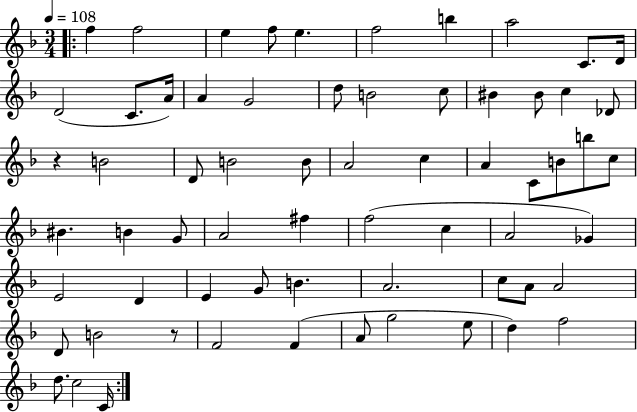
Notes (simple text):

F5/q F5/h E5/q F5/e E5/q. F5/h B5/q A5/h C4/e. D4/s D4/h C4/e. A4/s A4/q G4/h D5/e B4/h C5/e B#4/q B#4/e C5/q Db4/e R/q B4/h D4/e B4/h B4/e A4/h C5/q A4/q C4/e B4/e B5/e C5/e B#4/q. B4/q G4/e A4/h F#5/q F5/h C5/q A4/h Gb4/q E4/h D4/q E4/q G4/e B4/q. A4/h. C5/e A4/e A4/h D4/e B4/h R/e F4/h F4/q A4/e G5/h E5/e D5/q F5/h D5/e. C5/h C4/s